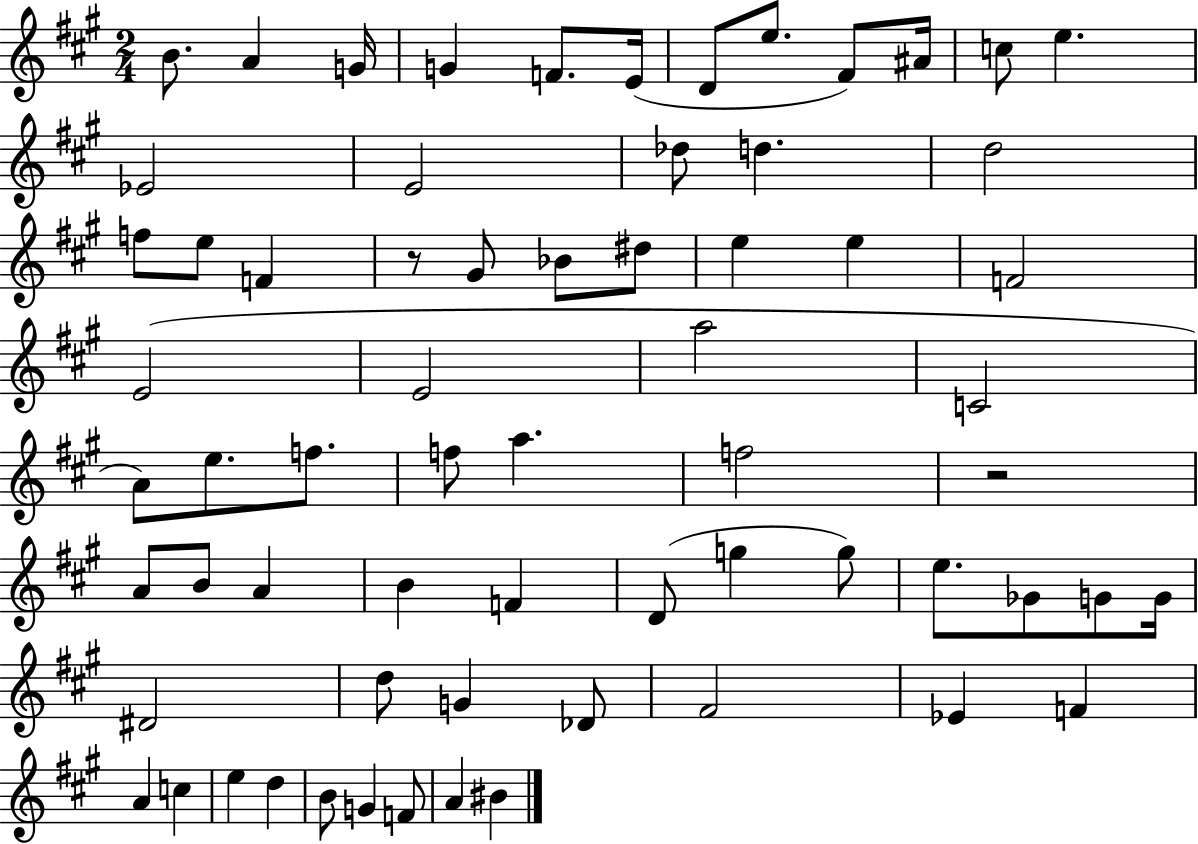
X:1
T:
M:2/4
L:1/8
K:A
B3/2 A2 =G/2 | =G2 =F3/2 (E/2 | D e3/2 F) ^A/2 | =c e3 |
_E4 | E4 | _d =d3 | d4 |
=f e =F2 | z G _B ^d | e2 e2 | =F4 |
(E4 | E4 | a4 | =C4 |
A) e3/2 =f3/2 | =f a3 | =f4 | z4 |
A B A2 | B2 =F2 | (D =g2 =g) | e3/2 _G =G =G/2 |
^D4 | d =G2 _D | F4 | _E2 =F2 |
A2 =c2 | e2 d2 | B =G2 =F | A2 ^B2 |]